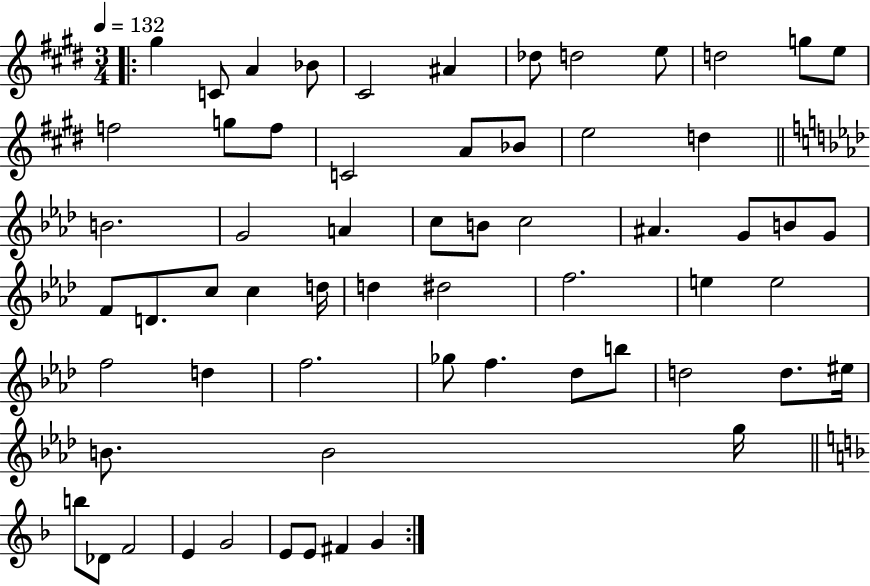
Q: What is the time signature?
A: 3/4